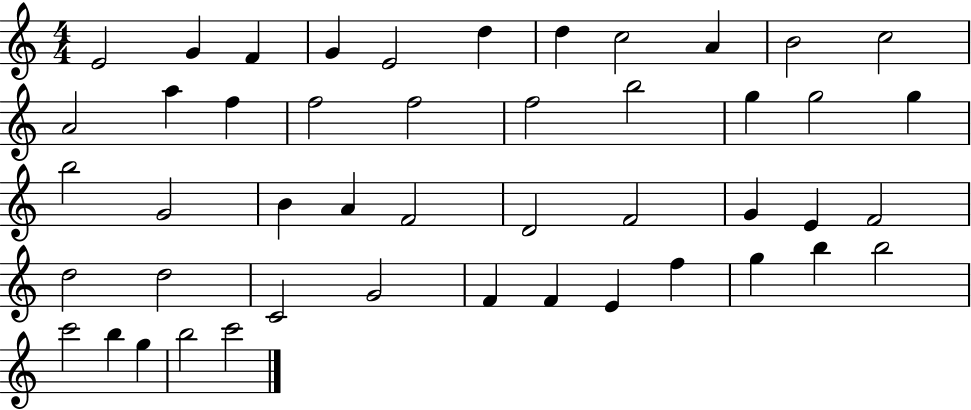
{
  \clef treble
  \numericTimeSignature
  \time 4/4
  \key c \major
  e'2 g'4 f'4 | g'4 e'2 d''4 | d''4 c''2 a'4 | b'2 c''2 | \break a'2 a''4 f''4 | f''2 f''2 | f''2 b''2 | g''4 g''2 g''4 | \break b''2 g'2 | b'4 a'4 f'2 | d'2 f'2 | g'4 e'4 f'2 | \break d''2 d''2 | c'2 g'2 | f'4 f'4 e'4 f''4 | g''4 b''4 b''2 | \break c'''2 b''4 g''4 | b''2 c'''2 | \bar "|."
}